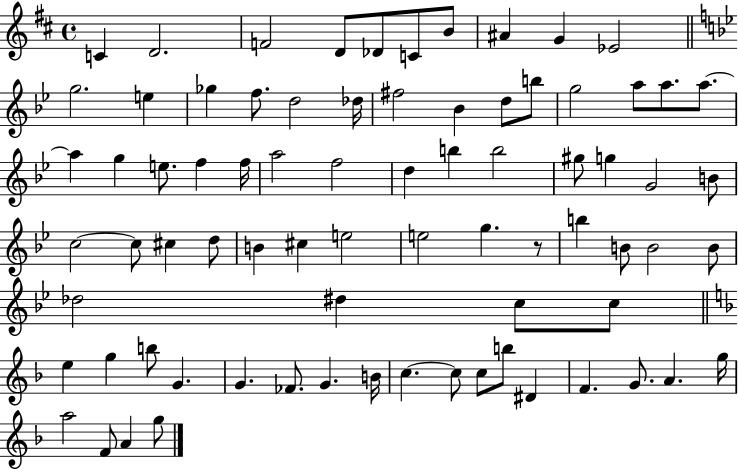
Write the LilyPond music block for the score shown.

{
  \clef treble
  \time 4/4
  \defaultTimeSignature
  \key d \major
  c'4 d'2. | f'2 d'8 des'8 c'8 b'8 | ais'4 g'4 ees'2 | \bar "||" \break \key bes \major g''2. e''4 | ges''4 f''8. d''2 des''16 | fis''2 bes'4 d''8 b''8 | g''2 a''8 a''8. a''8.~ | \break a''4 g''4 e''8. f''4 f''16 | a''2 f''2 | d''4 b''4 b''2 | gis''8 g''4 g'2 b'8 | \break c''2~ c''8 cis''4 d''8 | b'4 cis''4 e''2 | e''2 g''4. r8 | b''4 b'8 b'2 b'8 | \break des''2 dis''4 c''8 c''8 | \bar "||" \break \key d \minor e''4 g''4 b''8 g'4. | g'4. fes'8. g'4. b'16 | c''4.~ c''8 c''8 b''8 dis'4 | f'4. g'8. a'4. g''16 | \break a''2 f'8 a'4 g''8 | \bar "|."
}